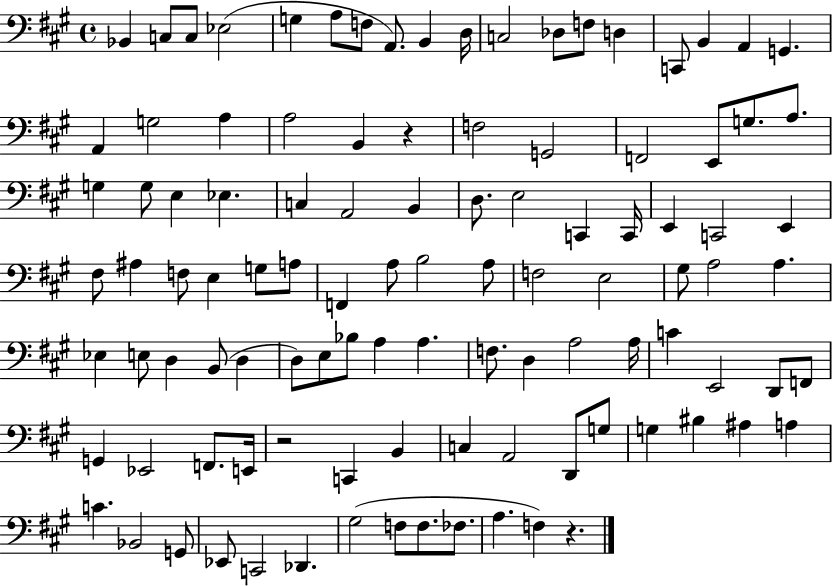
{
  \clef bass
  \time 4/4
  \defaultTimeSignature
  \key a \major
  bes,4 c8 c8 ees2( | g4 a8 f8 a,8.) b,4 d16 | c2 des8 f8 d4 | c,8 b,4 a,4 g,4. | \break a,4 g2 a4 | a2 b,4 r4 | f2 g,2 | f,2 e,8 g8. a8. | \break g4 g8 e4 ees4. | c4 a,2 b,4 | d8. e2 c,4 c,16 | e,4 c,2 e,4 | \break fis8 ais4 f8 e4 g8 a8 | f,4 a8 b2 a8 | f2 e2 | gis8 a2 a4. | \break ees4 e8 d4 b,8( d4 | d8) e8 bes8 a4 a4. | f8. d4 a2 a16 | c'4 e,2 d,8 f,8 | \break g,4 ees,2 f,8. e,16 | r2 c,4 b,4 | c4 a,2 d,8 g8 | g4 bis4 ais4 a4 | \break c'4. bes,2 g,8 | ees,8 c,2 des,4. | gis2( f8 f8. fes8. | a4. f4) r4. | \break \bar "|."
}